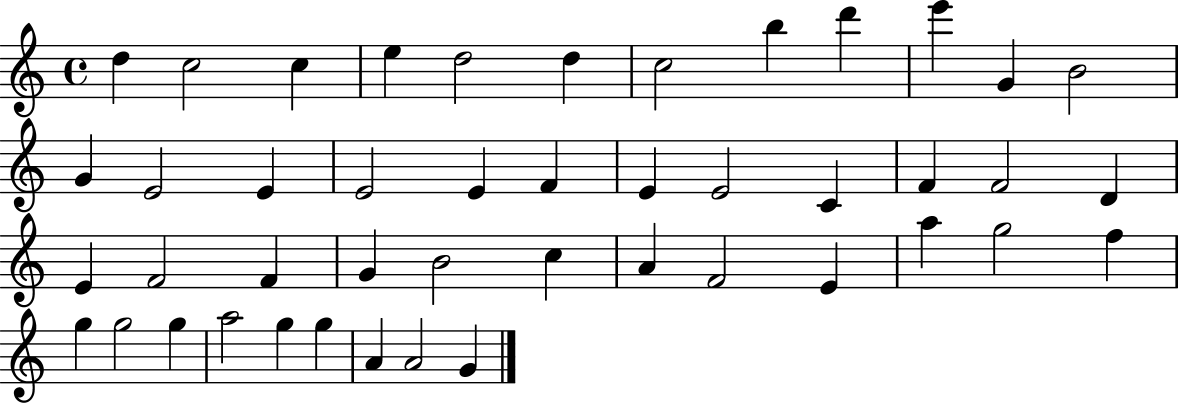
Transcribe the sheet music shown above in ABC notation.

X:1
T:
M:C
L:1/8
K:C
d2 c4 c2 | e2 d4 d2 | c4 b2 d'2 | e'2 G2 B4 |
G2 E4 E2 | E4 E2 F2 | E2 E4 C2 | F2 F4 D2 |
E2 F4 F2 | G2 B4 c2 | A2 F4 E2 | a2 g4 f2 |
g2 g4 g2 | a4 g2 g2 | A2 A4 G2 |]